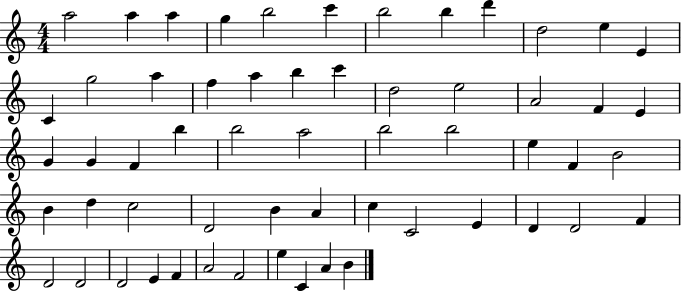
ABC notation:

X:1
T:
M:4/4
L:1/8
K:C
a4 a2 a2 | g2 b4 c'2 | b4 b2 d'2 | d4 e2 E2 |
C2 g4 a2 | f2 a2 b2 c'2 | d4 e4 | A4 F2 E2 |
G2 G2 F2 b2 | b4 a4 | b4 b4 | e2 F2 B4 |
B2 d2 c4 | D4 B2 A2 | c2 C4 E2 | D2 D4 F2 |
D4 D4 | D4 E2 F2 | A4 F4 | e2 C2 A2 B2 |]